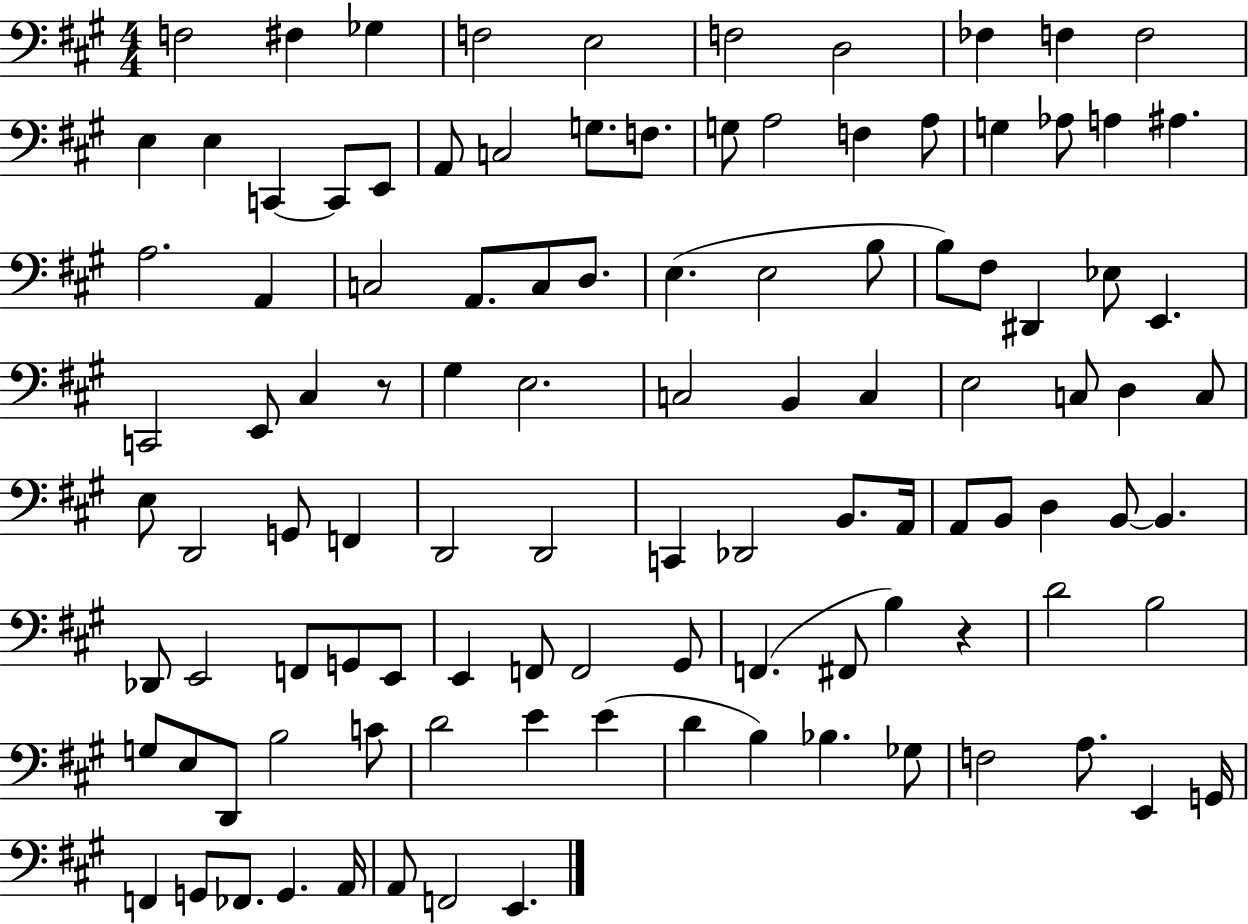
F3/h F#3/q Gb3/q F3/h E3/h F3/h D3/h Fb3/q F3/q F3/h E3/q E3/q C2/q C2/e E2/e A2/e C3/h G3/e. F3/e. G3/e A3/h F3/q A3/e G3/q Ab3/e A3/q A#3/q. A3/h. A2/q C3/h A2/e. C3/e D3/e. E3/q. E3/h B3/e B3/e F#3/e D#2/q Eb3/e E2/q. C2/h E2/e C#3/q R/e G#3/q E3/h. C3/h B2/q C3/q E3/h C3/e D3/q C3/e E3/e D2/h G2/e F2/q D2/h D2/h C2/q Db2/h B2/e. A2/s A2/e B2/e D3/q B2/e B2/q. Db2/e E2/h F2/e G2/e E2/e E2/q F2/e F2/h G#2/e F2/q. F#2/e B3/q R/q D4/h B3/h G3/e E3/e D2/e B3/h C4/e D4/h E4/q E4/q D4/q B3/q Bb3/q. Gb3/e F3/h A3/e. E2/q G2/s F2/q G2/e Fb2/e. G2/q. A2/s A2/e F2/h E2/q.